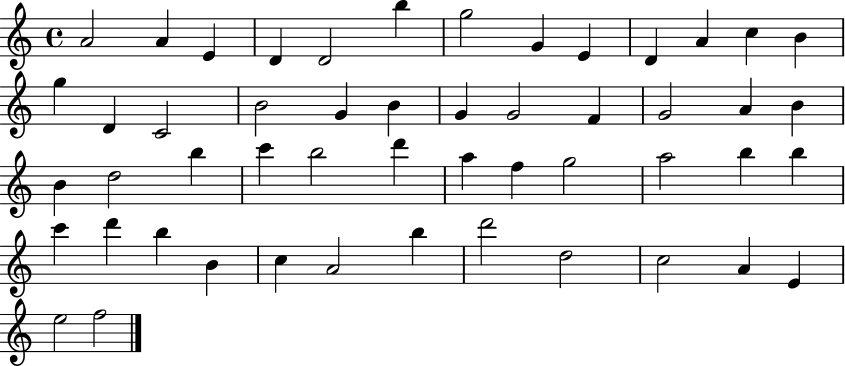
A4/h A4/q E4/q D4/q D4/h B5/q G5/h G4/q E4/q D4/q A4/q C5/q B4/q G5/q D4/q C4/h B4/h G4/q B4/q G4/q G4/h F4/q G4/h A4/q B4/q B4/q D5/h B5/q C6/q B5/h D6/q A5/q F5/q G5/h A5/h B5/q B5/q C6/q D6/q B5/q B4/q C5/q A4/h B5/q D6/h D5/h C5/h A4/q E4/q E5/h F5/h